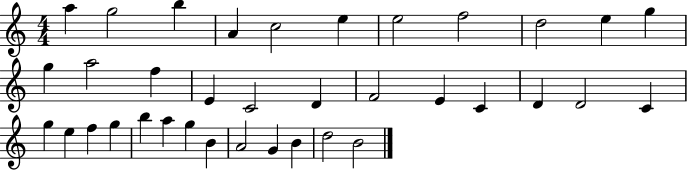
X:1
T:
M:4/4
L:1/8
K:C
a2 g4 b2 | A2 c4 e2 | e4 f4 | d4 e2 g2 |
g2 a4 f2 | E2 C4 D2 | F4 E2 C2 | D2 D4 C2 |
g2 e2 f2 g2 | b2 a2 g2 B2 | A4 G2 B2 | d4 B4 |]